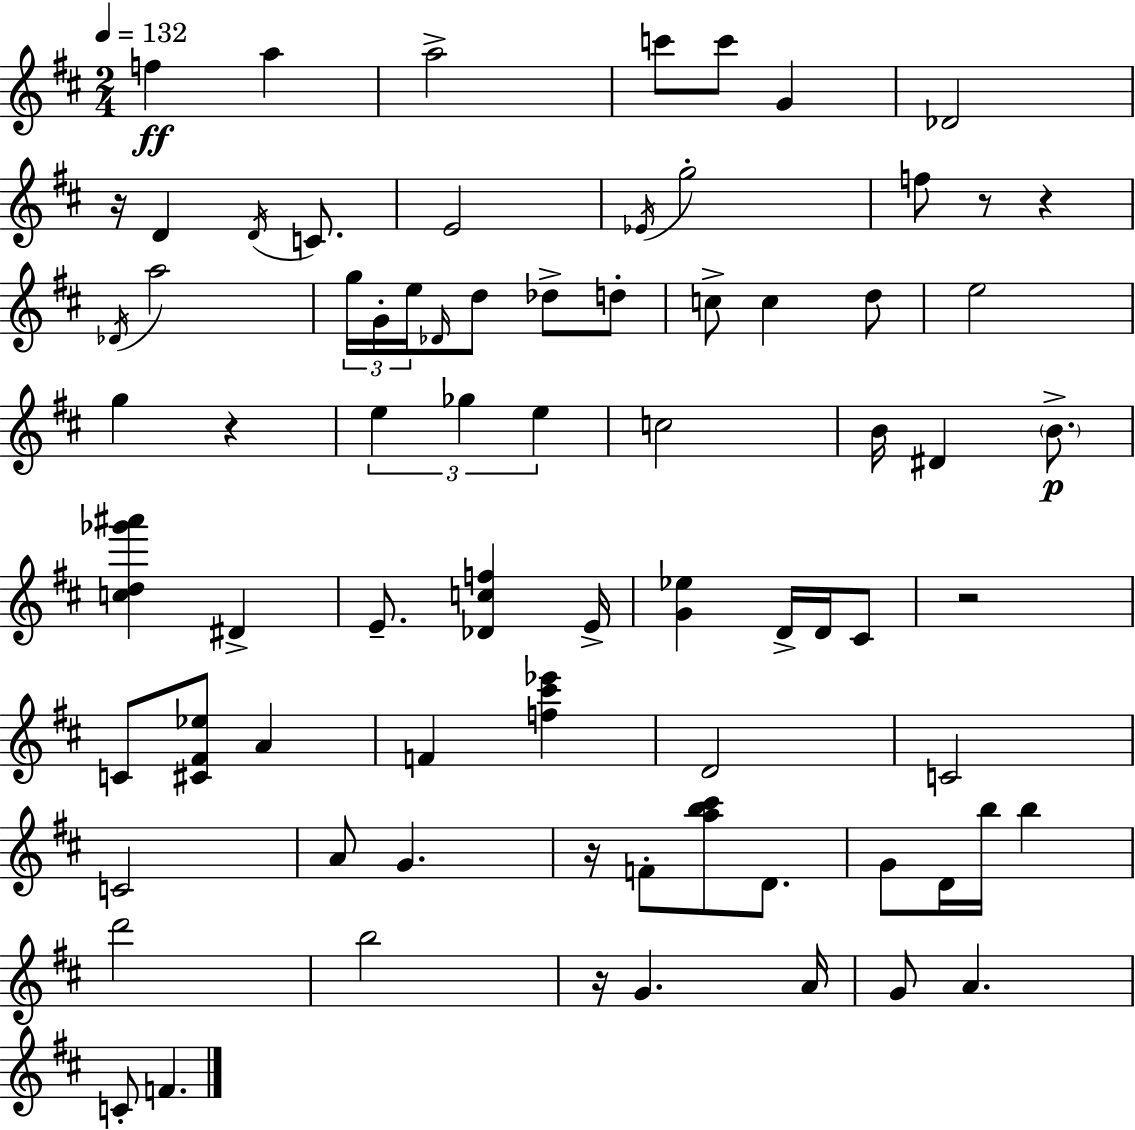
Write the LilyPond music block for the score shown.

{
  \clef treble
  \numericTimeSignature
  \time 2/4
  \key d \major
  \tempo 4 = 132
  f''4\ff a''4 | a''2-> | c'''8 c'''8 g'4 | des'2 | \break r16 d'4 \acciaccatura { d'16 } c'8. | e'2 | \acciaccatura { ees'16 } g''2-. | f''8 r8 r4 | \break \acciaccatura { des'16 } a''2 | \tuplet 3/2 { g''16 g'16-. e''16 } \grace { des'16 } d''8 des''8-> d''8-. | c''8-> c''4 d''8 | e''2 | \break g''4 r4 | \tuplet 3/2 { e''4 ges''4 e''4 } | c''2 | b'16 dis'4 \parenthesize b'8.->\p | \break <c'' d'' ges''' ais'''>4 dis'4-> | e'8.-- <des' c'' f''>4 e'16-> | <g' ees''>4 d'16-> d'16 cis'8 | r2 | \break c'8 <cis' fis' ees''>8 a'4 | f'4 <f'' cis''' ees'''>4 | d'2 | c'2 | \break c'2 | a'8 g'4. | r16 f'8-. <a'' b'' cis'''>8 d'8. | g'8 d'16 b''16 b''4 | \break d'''2 | b''2 | r16 g'4. a'16 | g'8 a'4. | \break c'8-. f'4. | \bar "|."
}